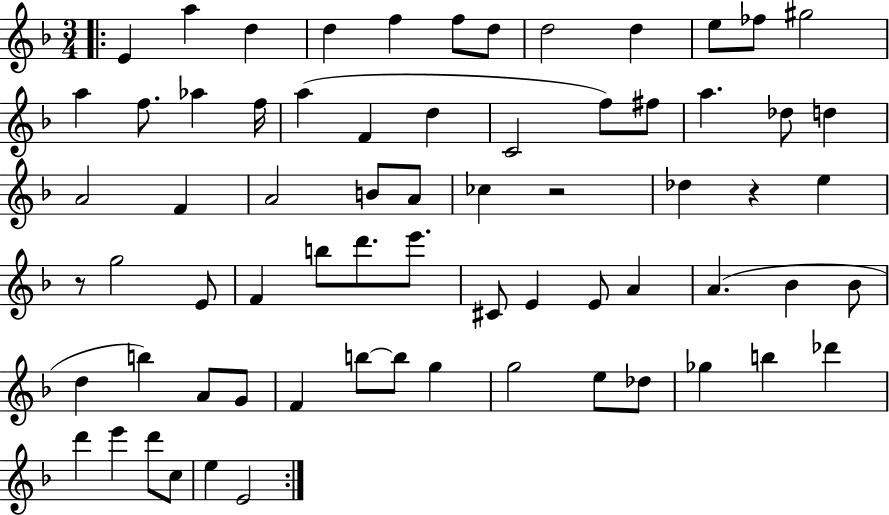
E4/q A5/q D5/q D5/q F5/q F5/e D5/e D5/h D5/q E5/e Fb5/e G#5/h A5/q F5/e. Ab5/q F5/s A5/q F4/q D5/q C4/h F5/e F#5/e A5/q. Db5/e D5/q A4/h F4/q A4/h B4/e A4/e Cb5/q R/h Db5/q R/q E5/q R/e G5/h E4/e F4/q B5/e D6/e. E6/e. C#4/e E4/q E4/e A4/q A4/q. Bb4/q Bb4/e D5/q B5/q A4/e G4/e F4/q B5/e B5/e G5/q G5/h E5/e Db5/e Gb5/q B5/q Db6/q D6/q E6/q D6/e C5/e E5/q E4/h